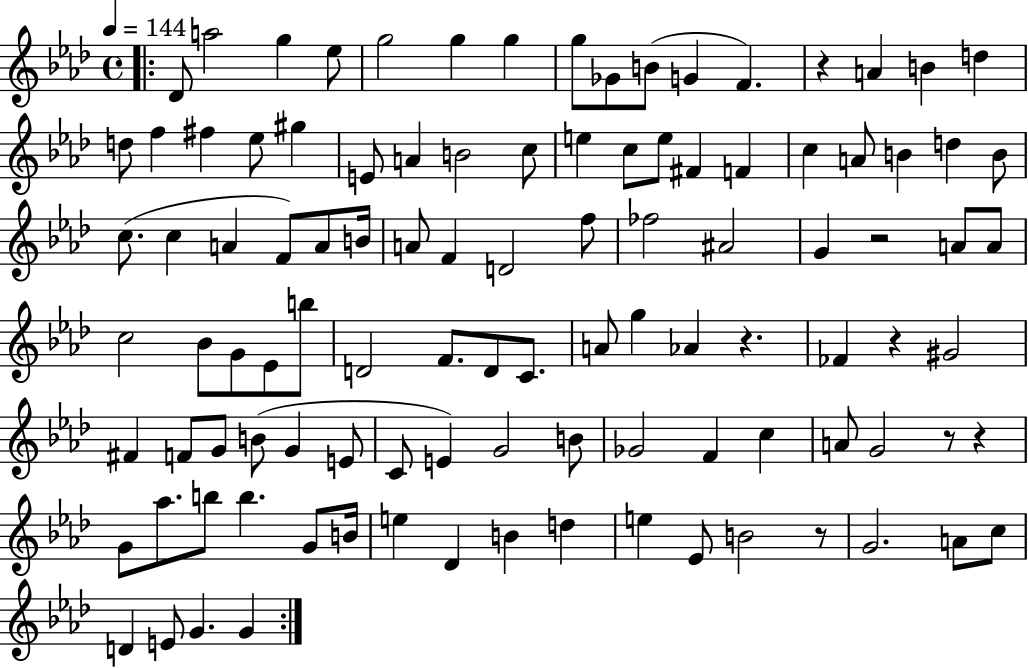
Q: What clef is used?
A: treble